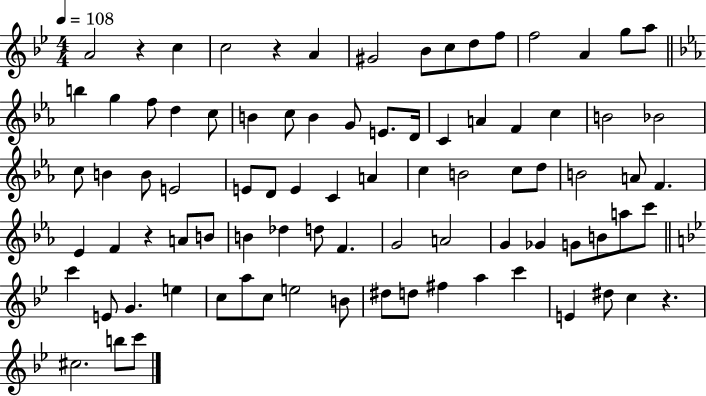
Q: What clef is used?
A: treble